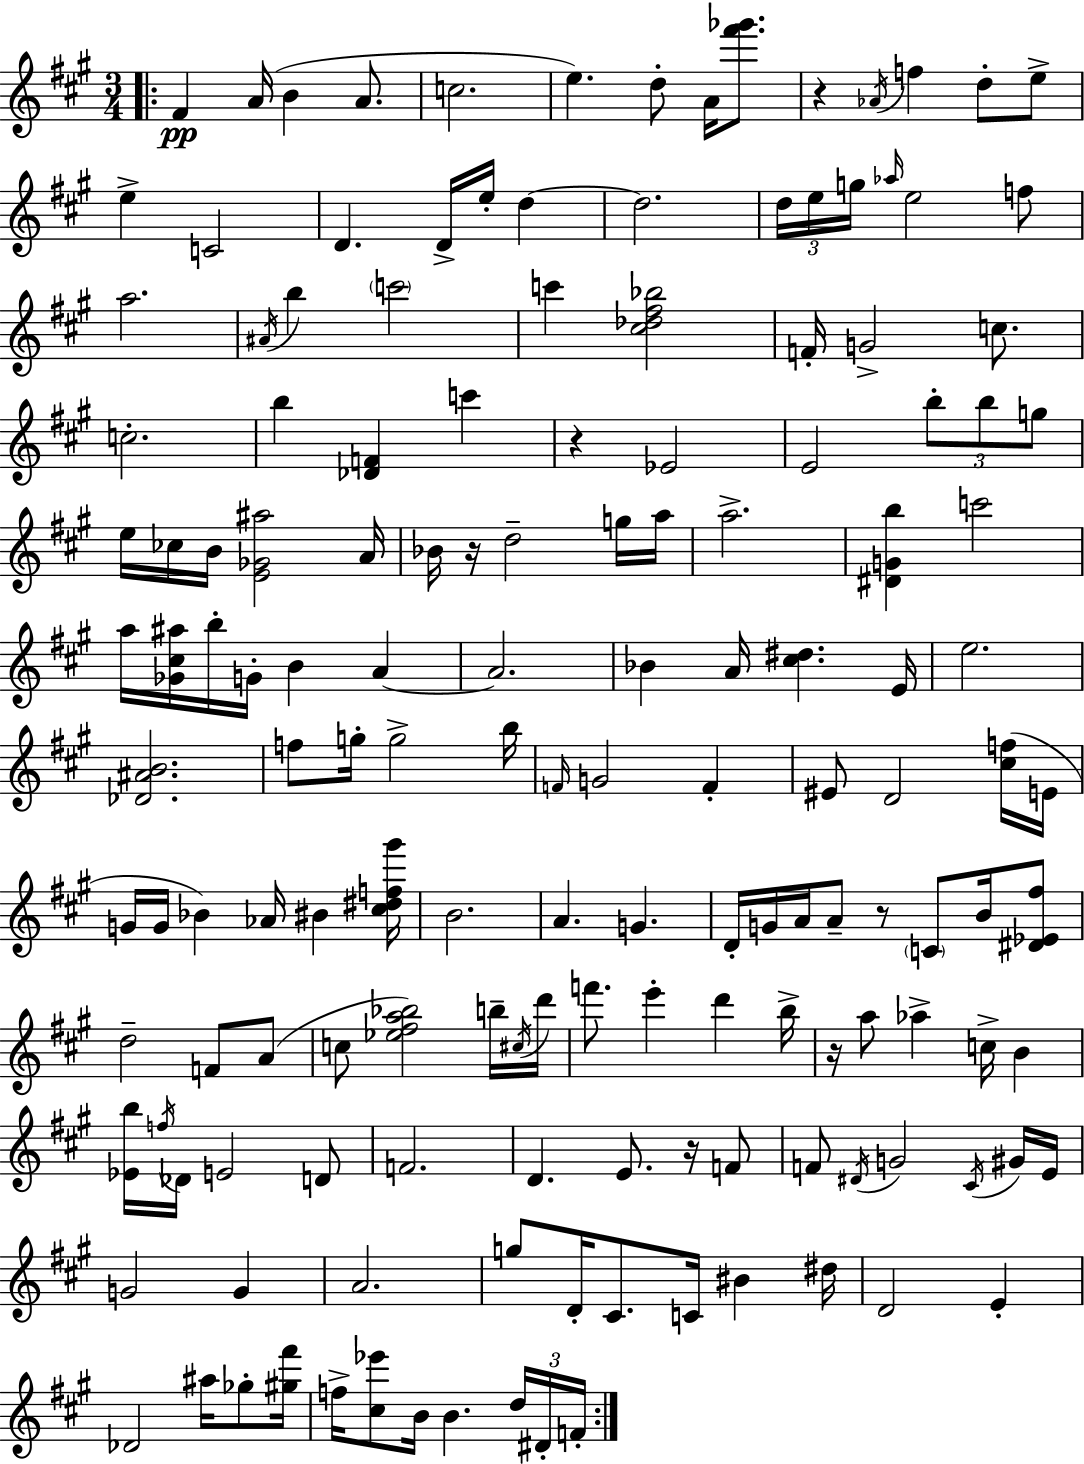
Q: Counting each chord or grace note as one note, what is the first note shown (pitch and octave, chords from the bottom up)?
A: F#4